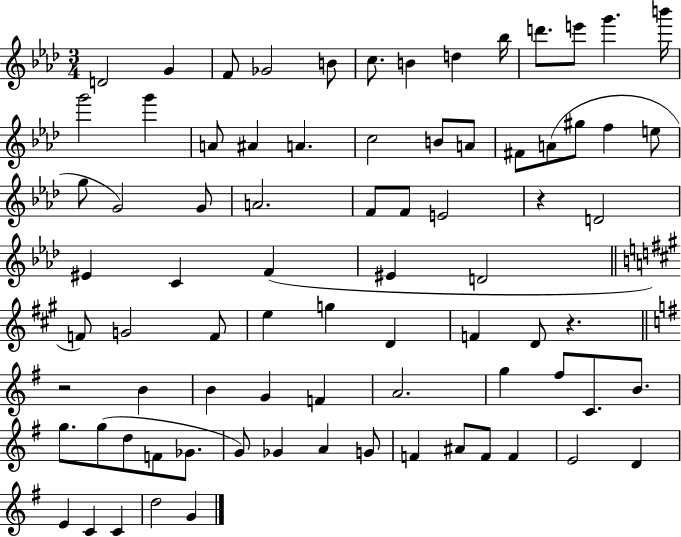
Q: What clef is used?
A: treble